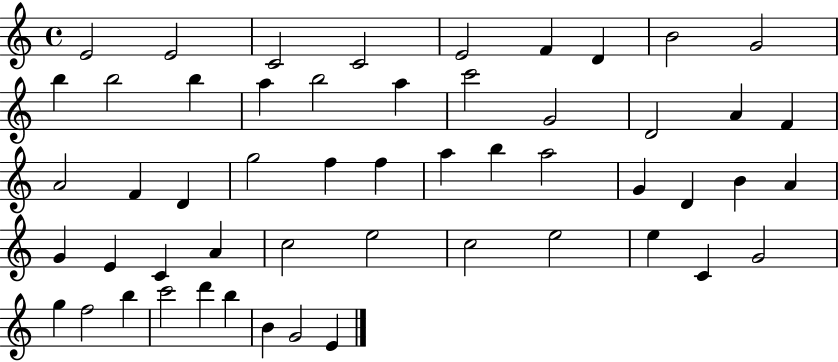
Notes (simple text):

E4/h E4/h C4/h C4/h E4/h F4/q D4/q B4/h G4/h B5/q B5/h B5/q A5/q B5/h A5/q C6/h G4/h D4/h A4/q F4/q A4/h F4/q D4/q G5/h F5/q F5/q A5/q B5/q A5/h G4/q D4/q B4/q A4/q G4/q E4/q C4/q A4/q C5/h E5/h C5/h E5/h E5/q C4/q G4/h G5/q F5/h B5/q C6/h D6/q B5/q B4/q G4/h E4/q